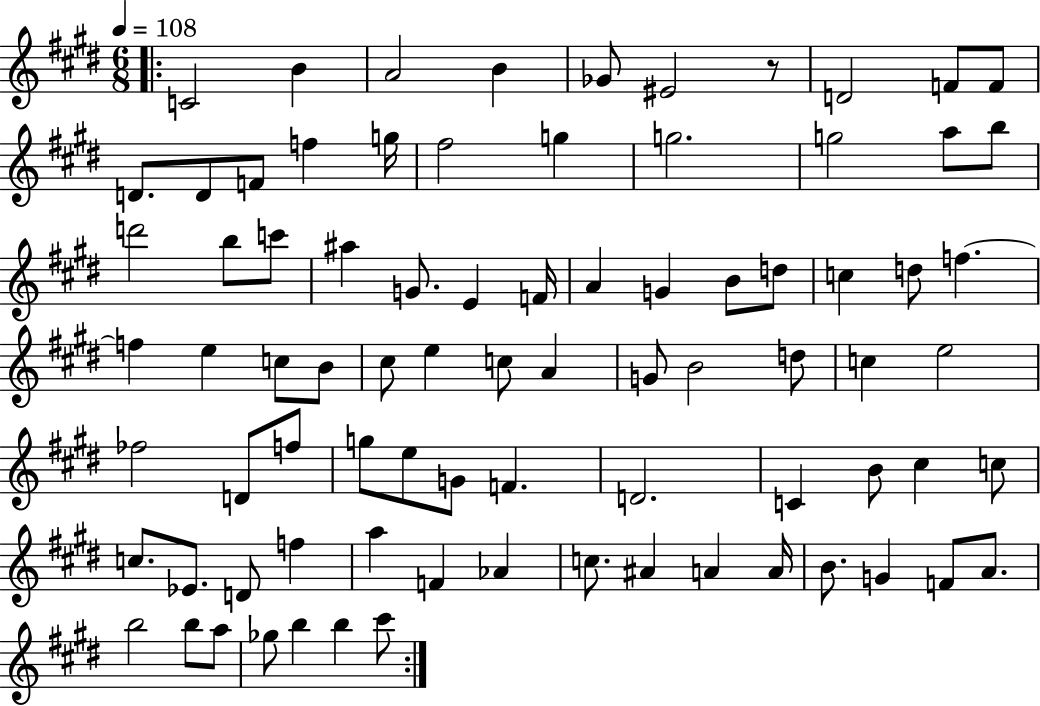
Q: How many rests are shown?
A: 1